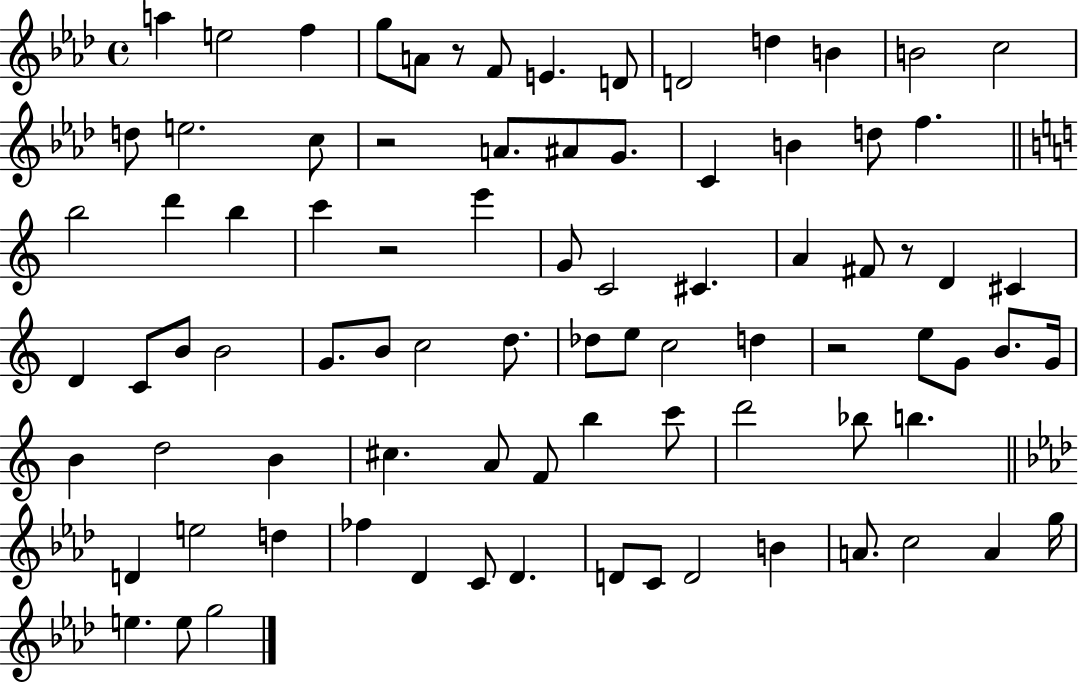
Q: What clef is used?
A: treble